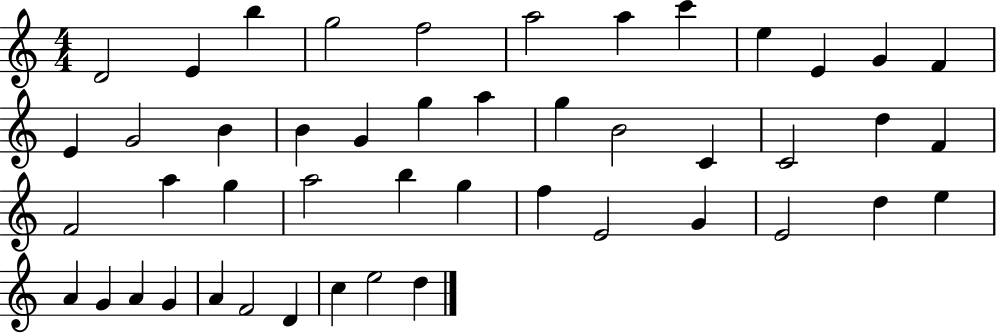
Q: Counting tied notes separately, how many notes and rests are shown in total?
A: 47